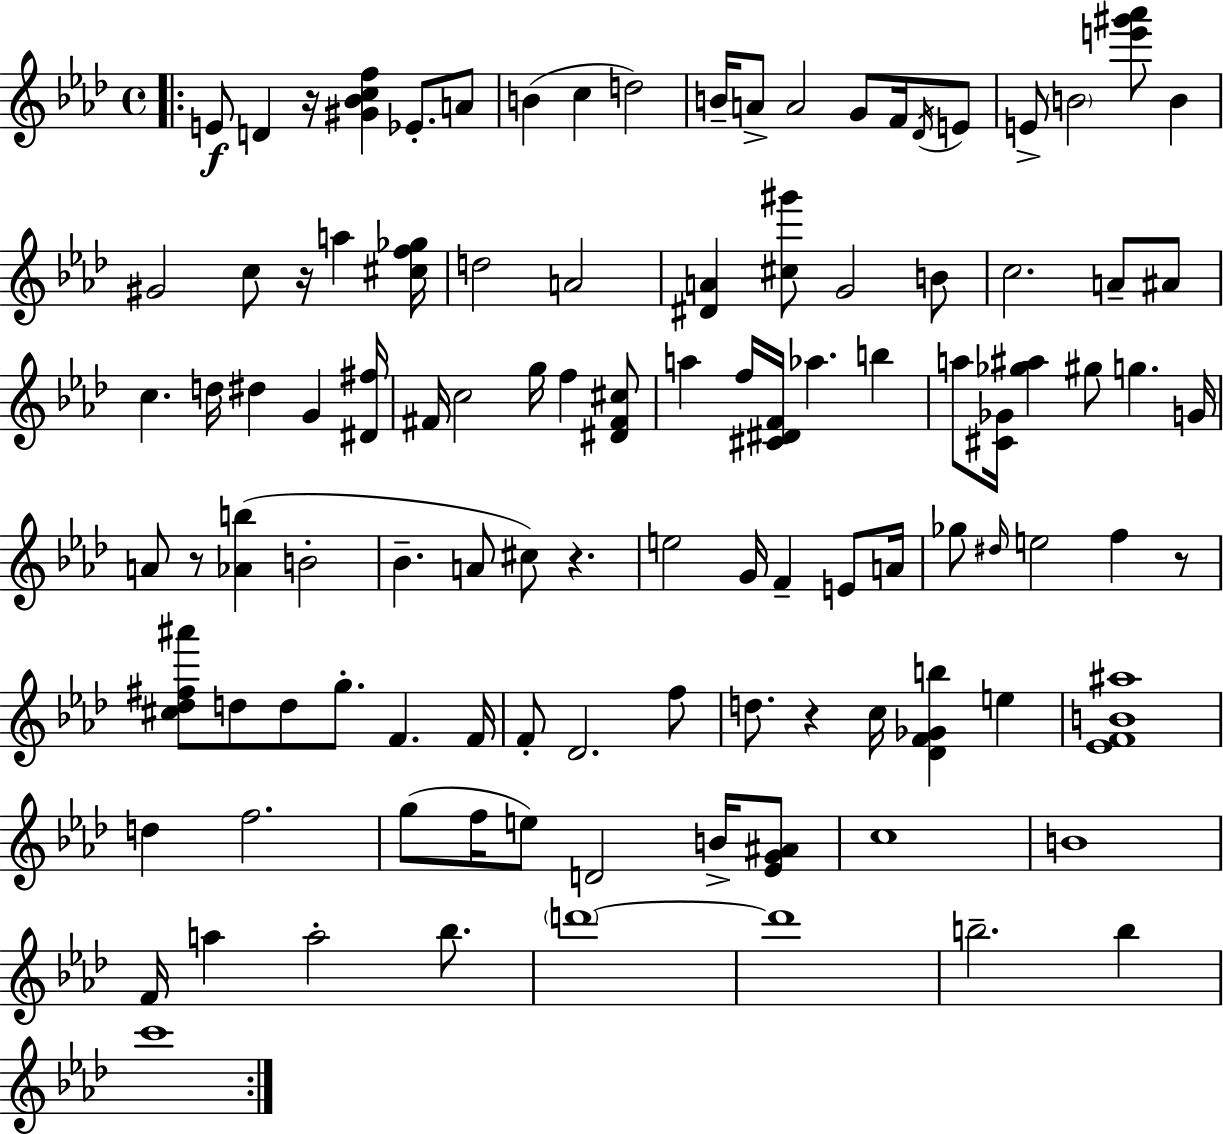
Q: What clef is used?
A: treble